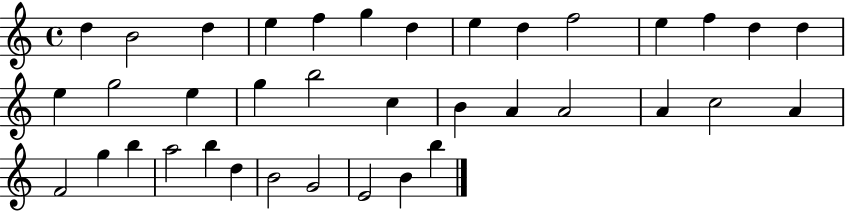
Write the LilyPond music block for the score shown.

{
  \clef treble
  \time 4/4
  \defaultTimeSignature
  \key c \major
  d''4 b'2 d''4 | e''4 f''4 g''4 d''4 | e''4 d''4 f''2 | e''4 f''4 d''4 d''4 | \break e''4 g''2 e''4 | g''4 b''2 c''4 | b'4 a'4 a'2 | a'4 c''2 a'4 | \break f'2 g''4 b''4 | a''2 b''4 d''4 | b'2 g'2 | e'2 b'4 b''4 | \break \bar "|."
}